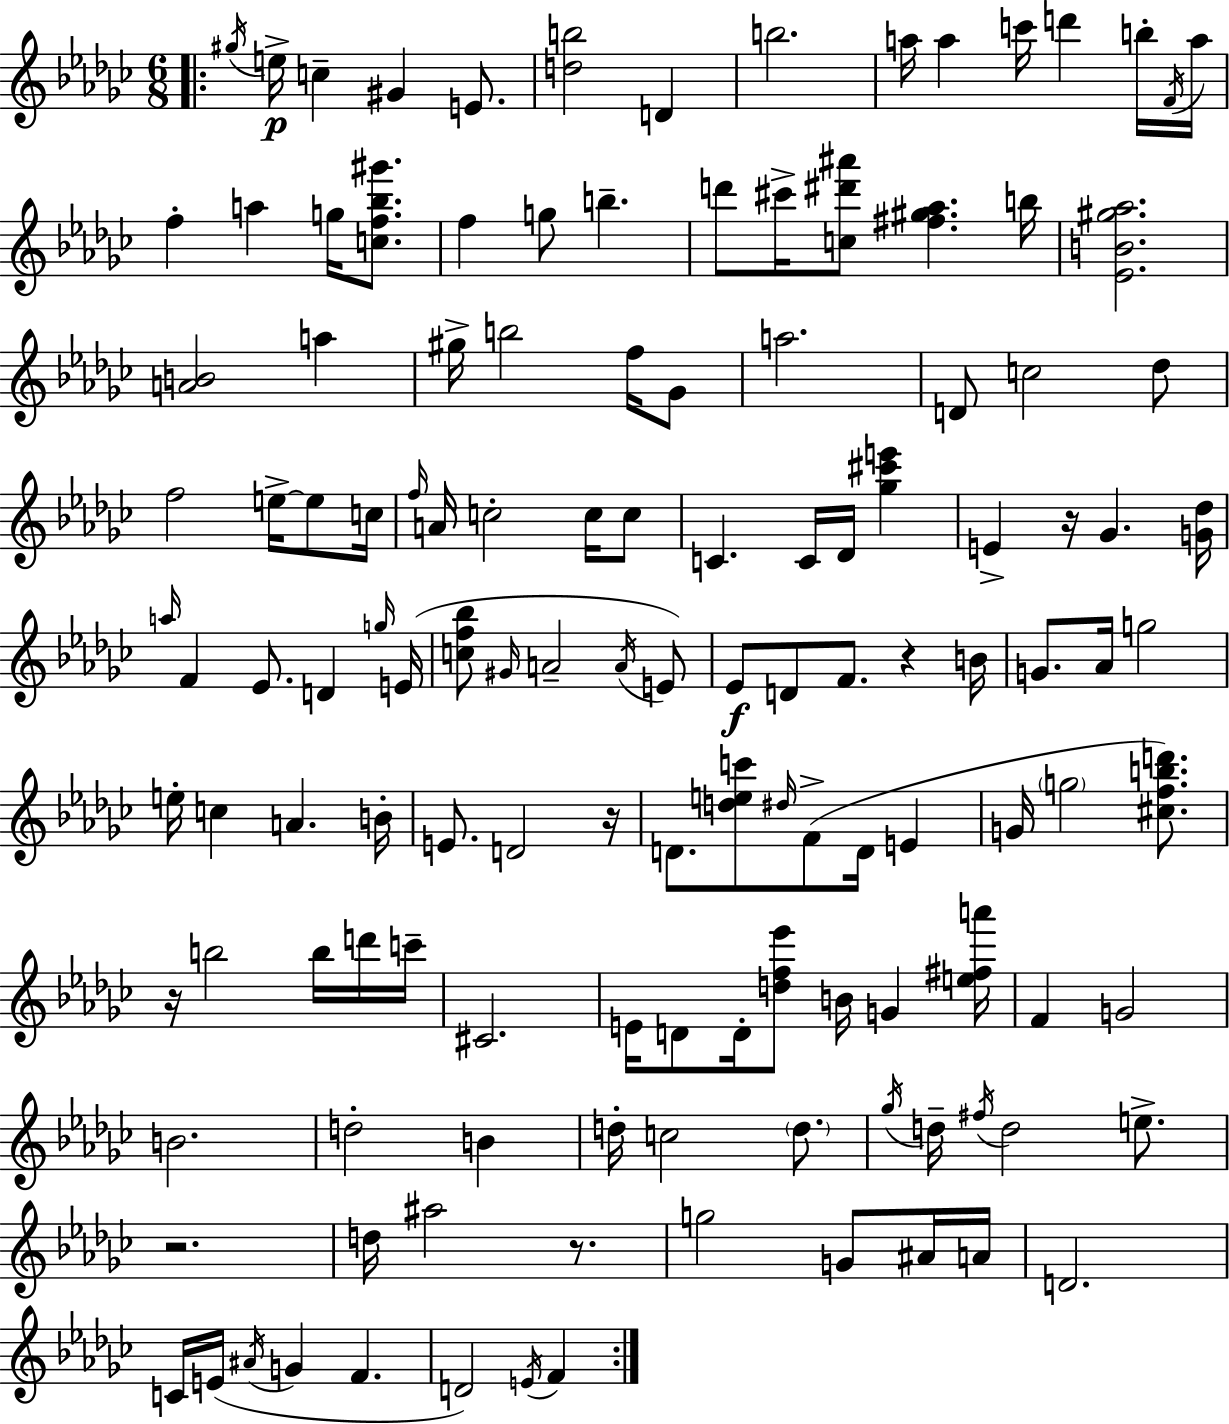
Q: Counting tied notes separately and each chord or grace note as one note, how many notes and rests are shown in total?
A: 133